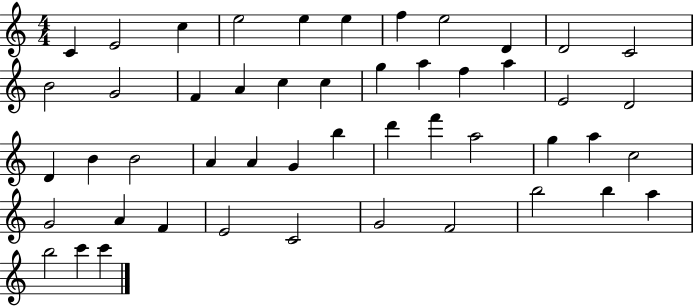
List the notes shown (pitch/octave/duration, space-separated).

C4/q E4/h C5/q E5/h E5/q E5/q F5/q E5/h D4/q D4/h C4/h B4/h G4/h F4/q A4/q C5/q C5/q G5/q A5/q F5/q A5/q E4/h D4/h D4/q B4/q B4/h A4/q A4/q G4/q B5/q D6/q F6/q A5/h G5/q A5/q C5/h G4/h A4/q F4/q E4/h C4/h G4/h F4/h B5/h B5/q A5/q B5/h C6/q C6/q